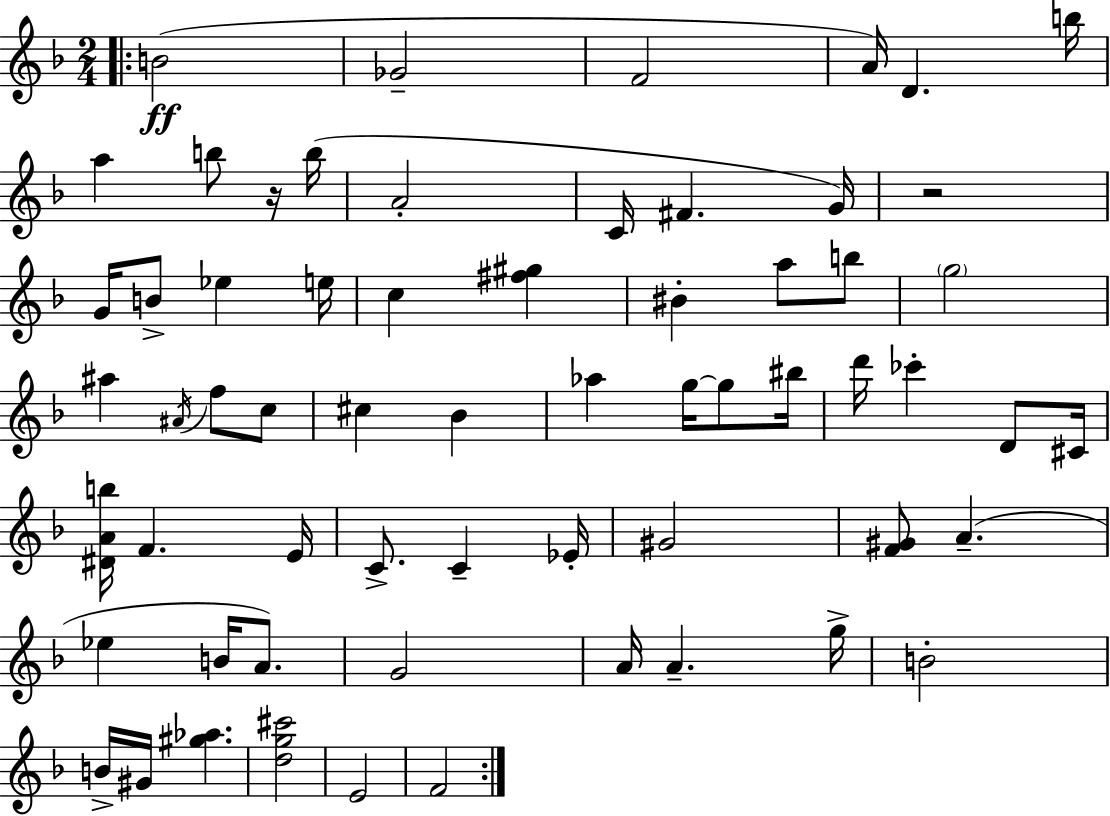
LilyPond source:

{
  \clef treble
  \numericTimeSignature
  \time 2/4
  \key d \minor
  \repeat volta 2 { \bar ".|:" b'2(\ff | ges'2-- | f'2 | a'16) d'4. b''16 | \break a''4 b''8 r16 b''16( | a'2-. | c'16 fis'4. g'16) | r2 | \break g'16 b'8-> ees''4 e''16 | c''4 <fis'' gis''>4 | bis'4-. a''8 b''8 | \parenthesize g''2 | \break ais''4 \acciaccatura { ais'16 } f''8 c''8 | cis''4 bes'4 | aes''4 g''16~ g''8 bis''16 | d'''16 ces'''4-. d'8 cis'16 | \break <dis' a' b''>16 f'4. e'16 | c'8.-> c'4-- ees'16-. | gis'2 | <f' gis'>8 a'4.--( | \break ees''4 b'16 a'8.) | g'2 | a'16 a'4.-- g''16-> | b'2-. | \break b'16-> gis'16 <gis'' aes''>4. | <d'' g'' cis'''>2 | e'2 | f'2 | \break }
}